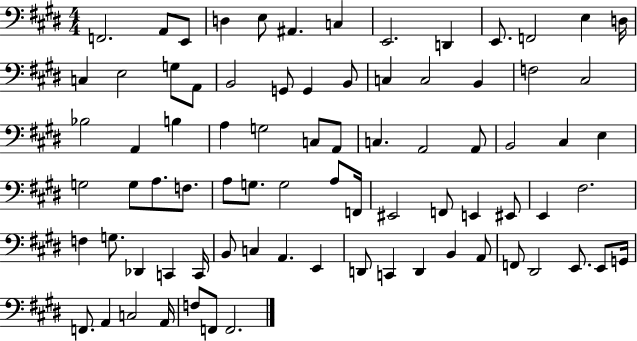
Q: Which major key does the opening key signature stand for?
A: E major